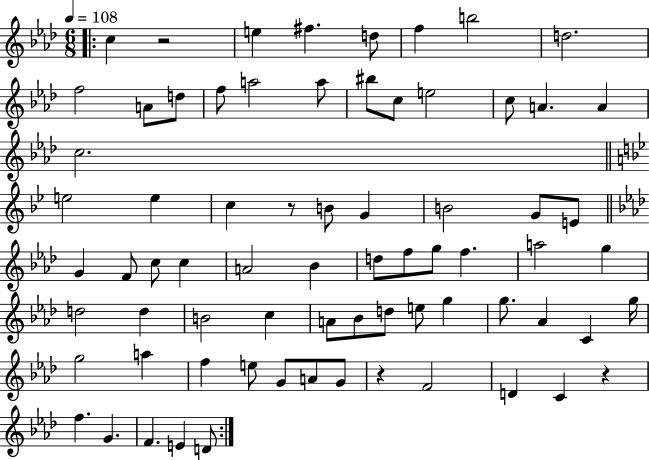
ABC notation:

X:1
T:
M:6/8
L:1/8
Q:1/4=108
K:Ab
|: c2 z4 | =e2 ^f3 =d | f2 =b4 | =d6 |
f4 =A =d | f =a4 =a | ^b c =e4 | c =A3 =A2 |
c6 ||
K:Bb
=e4 =e2 | c2 z =B G2 | =B4 G =E ||
K:Ab
G2 F c c2 | =A4 B2 | =d f g f3 | =a4 g2 |
=d4 =d2 | =B4 c2 | =A B =d =e g2 | g3/2 A2 C2 g/2 |
g4 =a2 | f2 =e G =A G | z2 F4 | =D2 C2 z2 |
f3 G3 | F3 =E2 =D :|